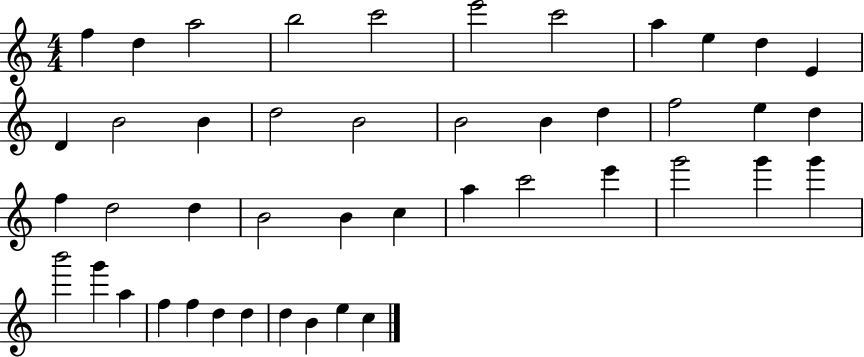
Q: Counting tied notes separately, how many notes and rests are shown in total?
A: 45